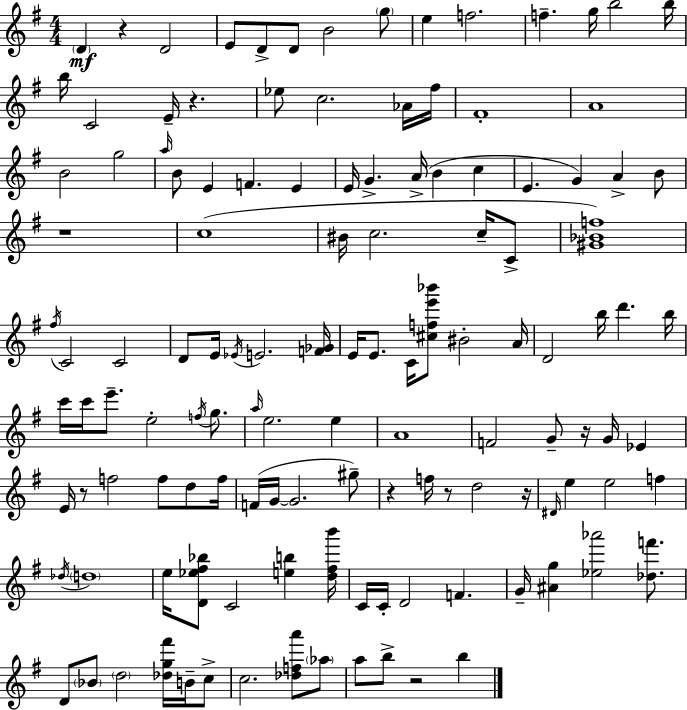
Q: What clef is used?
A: treble